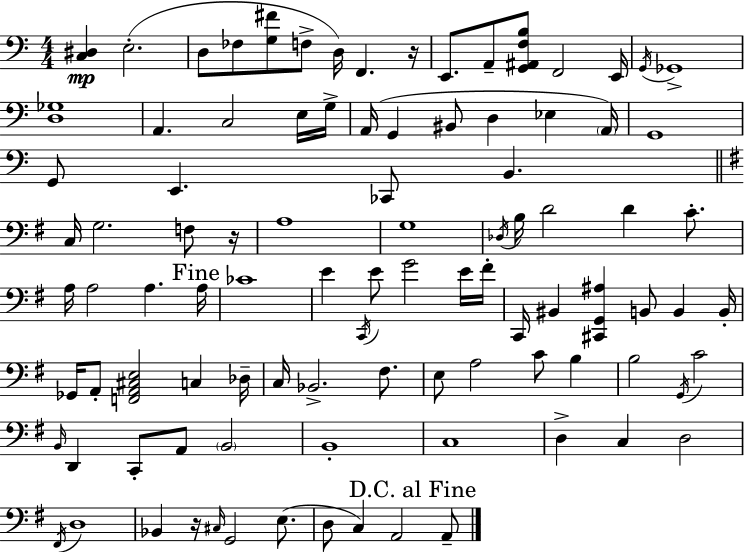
X:1
T:
M:4/4
L:1/8
K:Am clef=bass
!mp![C,^D,]2 (.E,6 | D, _F, [G,^F] !accent!=F, D,/2) =F,,3 z/2 | E,,3/2 !tenuto!A,, [G,,^A,,F,B,] F,,4 E,,/2 | {/G,,/2} !accent!_G,,8 |
[D,_G,]8 | A,,3 C,4 E,/2 !accent!G,/2 | (A,,/2 G,,2 ^B,, D,2 _E,2 A,,/2) | G,,8 |
G,, E,,3 _C,, B,,3 ||
K:G clef=bass
C,/2 G,6 =F, z/2 | A,8 | G,8 | {/_D,/2} B,/2 =D4 =D2 .C3/2 |
A,/2 A,4 A,3 A,/2 "^Fine"| _C8 | E2 {/C,,/2} E G4 E/2 .F/2 | C,,/2 ^B,,2 [^C,,G,,^A,]2 =B,, =B,,2 .=B,,/2 |
_G,,/2 .A,, [=F,,A,,^C,E,]4 =C,2 !tenuto!_D,/2 | C,/2 !accent!_B,,6 F,3/2 | E, A,4 C B,2 | B,4 {/G,,/2} C4 |
{B,,/2} D,,2 .C,, A,, B,,4 | .B,,8 | C,8 | !accent!D,2 C,2 D,4 |
{/F,,/2} D,8 | _B,,2 z/2 {^C,/2} G,,4 (E,3/2 | D, C,2) A,,4 !tenuto!A,, "^D.C. al Fine"|]